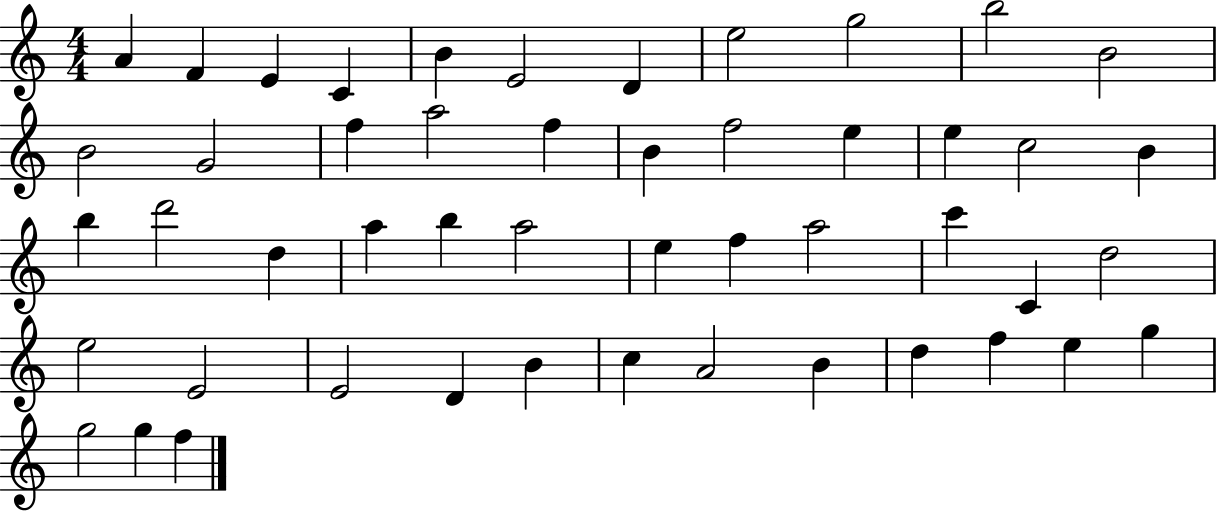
X:1
T:
M:4/4
L:1/8
K:C
A2 F2 E2 C2 | B2 E4 D2 | e4 g4 | b4 B4 |
B4 G4 | f2 a4 f2 | B2 f4 e2 | e2 c4 B2 |
b2 d'4 d2 | a2 b2 a4 | e2 f2 a4 | c'2 C2 d4 |
e4 E4 | E4 D2 B2 | c2 A4 B2 | d2 f2 e2 g2 |
g4 g2 f2 |]